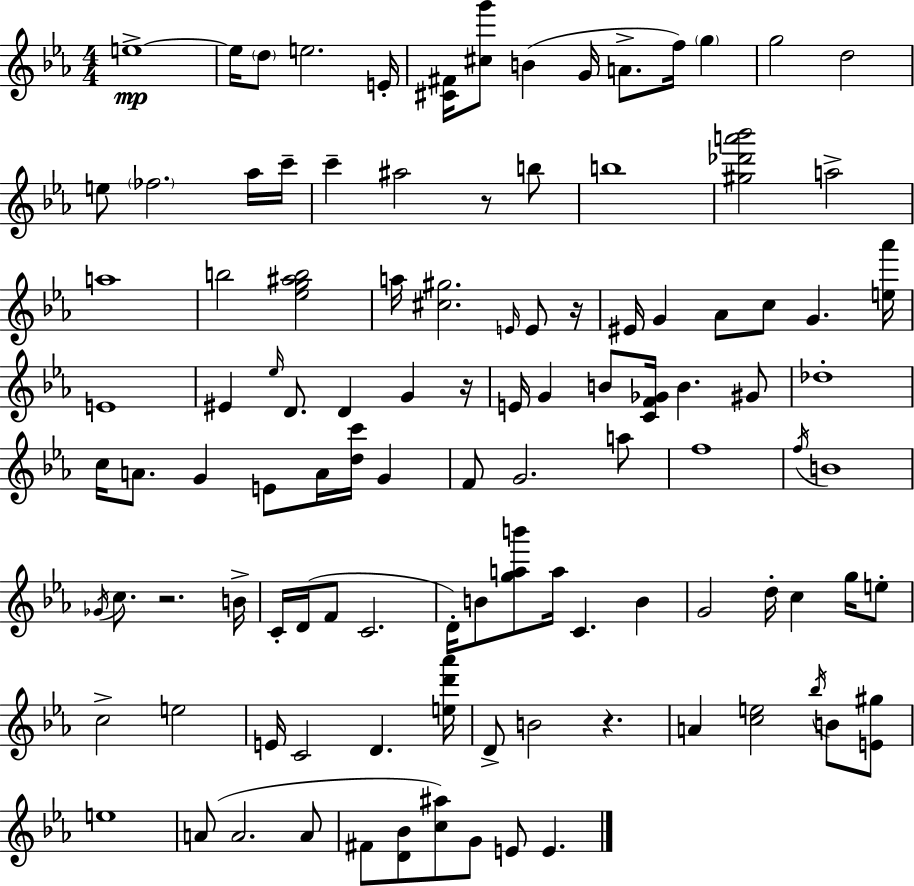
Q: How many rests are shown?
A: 5